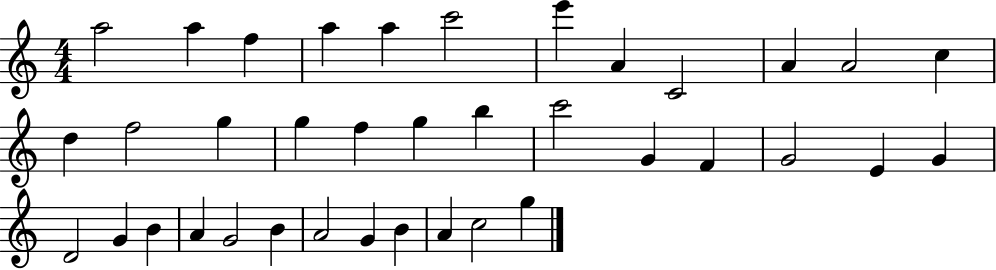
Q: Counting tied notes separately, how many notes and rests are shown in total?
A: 37